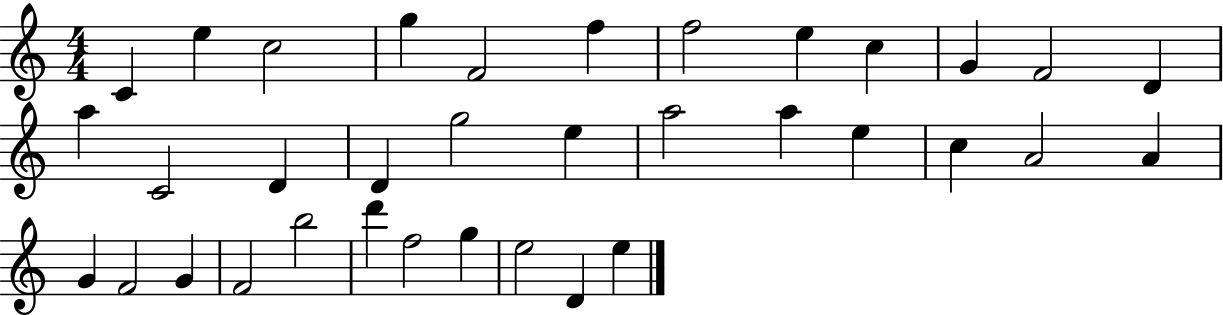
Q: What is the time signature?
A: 4/4